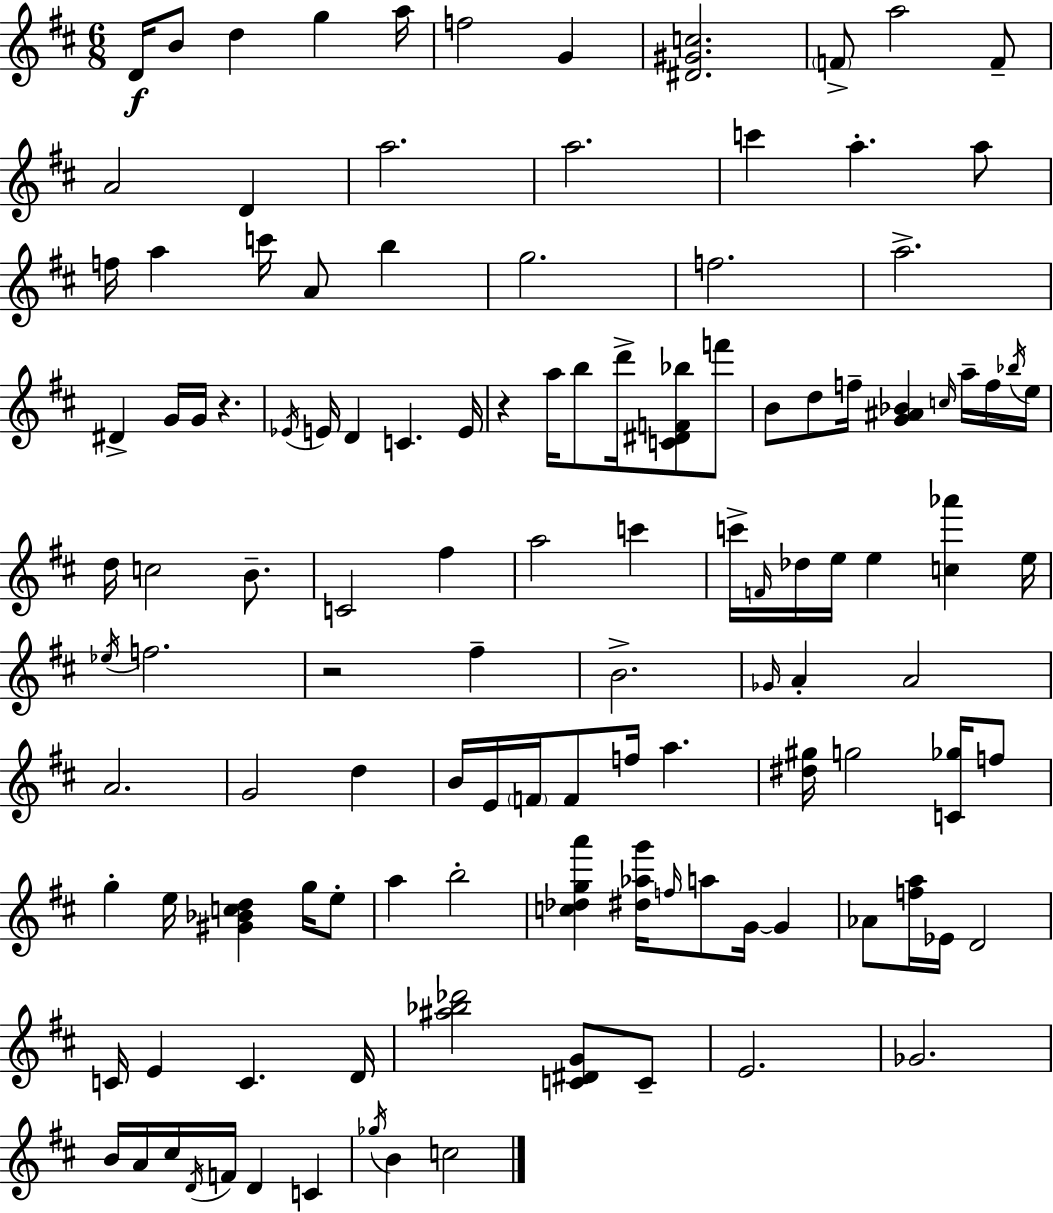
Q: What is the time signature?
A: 6/8